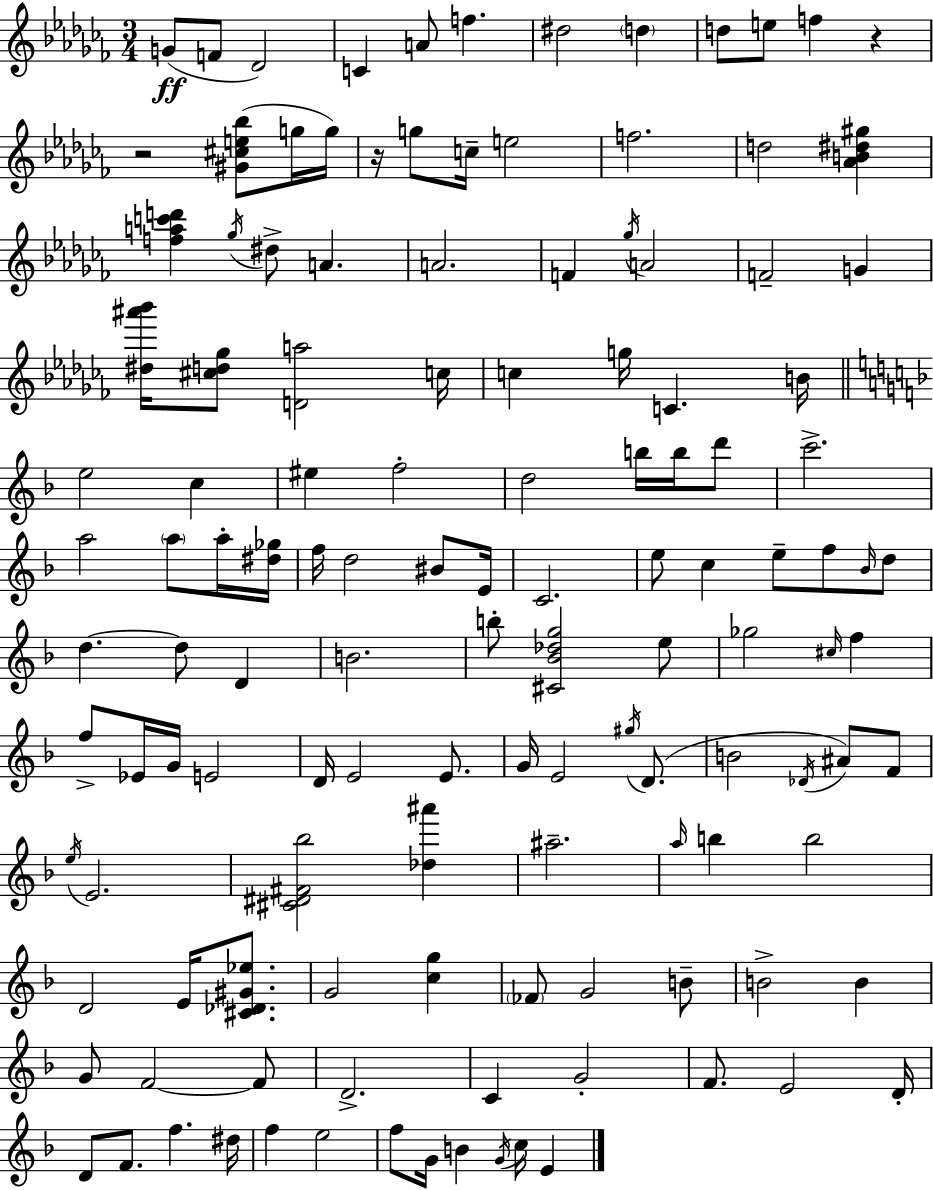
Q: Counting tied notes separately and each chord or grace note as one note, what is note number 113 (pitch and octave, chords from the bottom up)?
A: E4